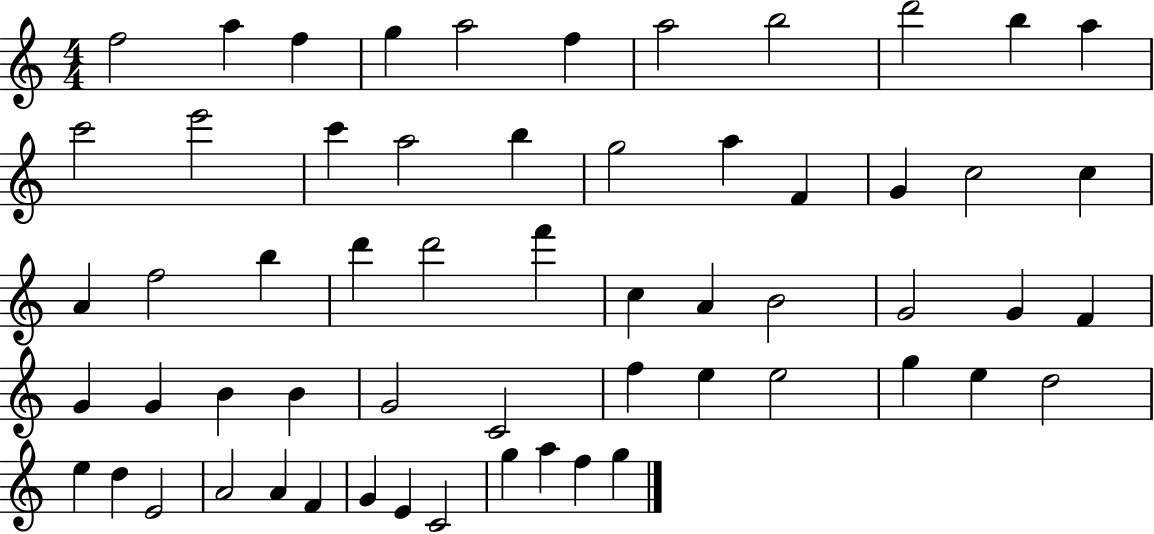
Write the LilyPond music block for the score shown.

{
  \clef treble
  \numericTimeSignature
  \time 4/4
  \key c \major
  f''2 a''4 f''4 | g''4 a''2 f''4 | a''2 b''2 | d'''2 b''4 a''4 | \break c'''2 e'''2 | c'''4 a''2 b''4 | g''2 a''4 f'4 | g'4 c''2 c''4 | \break a'4 f''2 b''4 | d'''4 d'''2 f'''4 | c''4 a'4 b'2 | g'2 g'4 f'4 | \break g'4 g'4 b'4 b'4 | g'2 c'2 | f''4 e''4 e''2 | g''4 e''4 d''2 | \break e''4 d''4 e'2 | a'2 a'4 f'4 | g'4 e'4 c'2 | g''4 a''4 f''4 g''4 | \break \bar "|."
}